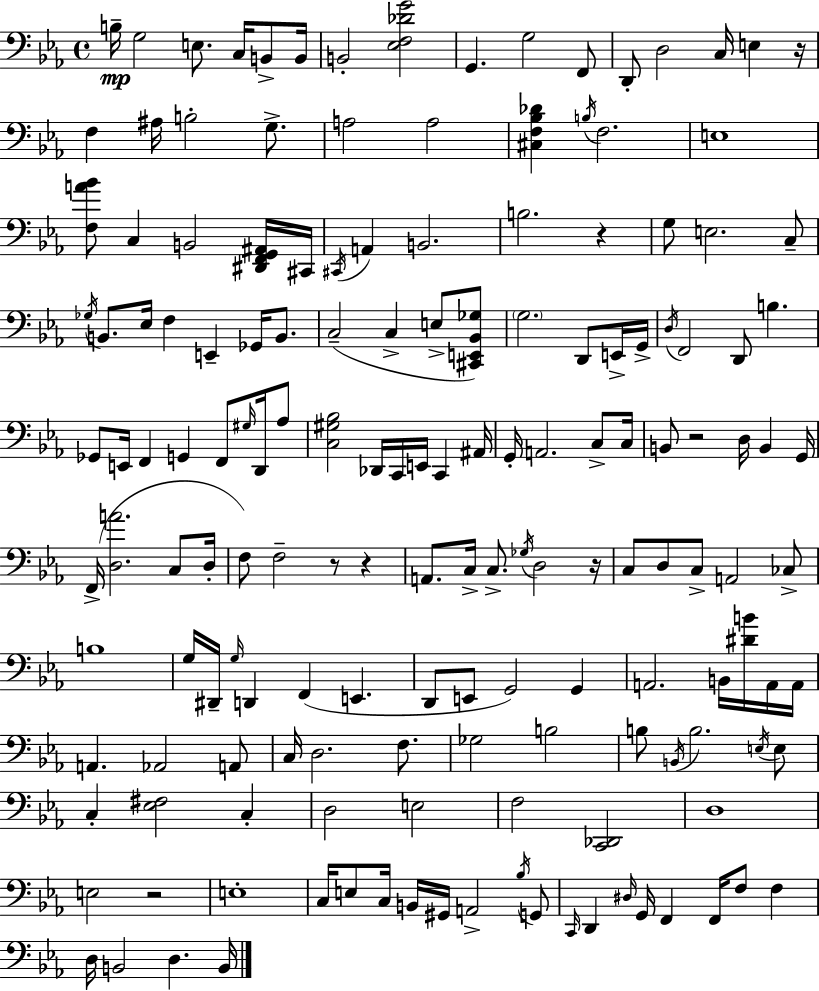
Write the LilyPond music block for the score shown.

{
  \clef bass
  \time 4/4
  \defaultTimeSignature
  \key c \minor
  b16--\mp g2 e8. c16 b,8-> b,16 | b,2-. <ees f des' g'>2 | g,4. g2 f,8 | d,8-. d2 c16 e4 r16 | \break f4 ais16 b2-. g8.-> | a2 a2 | <cis f bes des'>4 \acciaccatura { b16 } f2. | e1 | \break <f a' bes'>8 c4 b,2 <dis, f, g, ais,>16 cis,16 | \acciaccatura { cis,16 } a,4 b,2. | b2. r4 | g8 e2. c8-- | \break \acciaccatura { ges16 } b,8. ees16 f4 e,4-- ges,16 b,8. | c2--( c4-> e8-> <cis, e, bes, ges>8) | \parenthesize g2. d,8 e,16-> g,16-> | \acciaccatura { d16 } f,2 d,8 b4. | \break ges,8 e,16 f,4 g,4 f,8 \grace { gis16 } d,16 aes8 | <c gis bes>2 des,16 c,16 e,16 c,4 ais,16 | g,16-. a,2. c8-> c16 | b,8 r2 d16 b,4 g,16 | \break f,16->( <d a'>2. c8 d16-. | f8) f2-- r8 r4 | a,8. c16-> c8.-> \acciaccatura { ges16 } d2 r16 | c8 d8 c8-> a,2 ces8-> | \break b1 | g16 dis,16-- \grace { g16 } d,4 f,4( e,4. | d,8 e,8 g,2) g,4 | a,2. b,16 <dis' b'>16 a,16 a,16 | \break a,4. aes,2 a,8 | c16 d2. f8. | ges2 b2 | b8 \acciaccatura { b,16 } b2. \acciaccatura { e16 } e8 | \break c4-. <ees fis>2 c4-. | d2 e2 | f2 <c, des,>2 | d1 | \break e2 r2 | e1-. | c16 e8 c16 b,16 gis,16 a,2-> \acciaccatura { bes16 } g,8 | \grace { c,16 } d,4 \grace { dis16 } g,16 f,4 f,16 f8 f4 | \break d16 b,2 d4. b,16 | \bar "|."
}